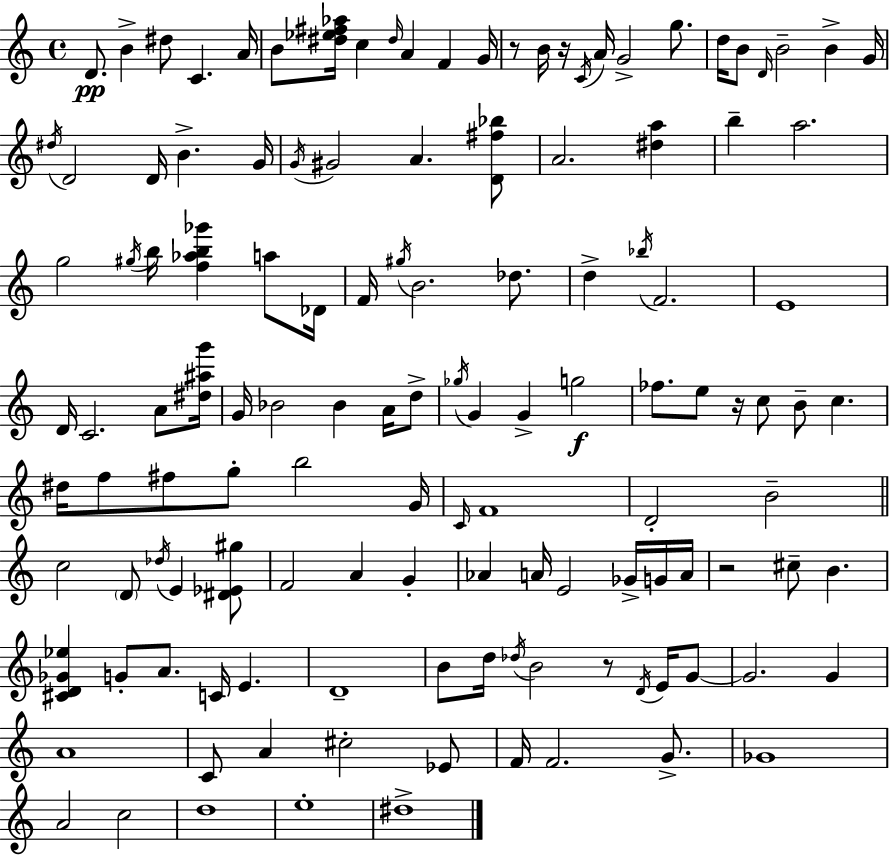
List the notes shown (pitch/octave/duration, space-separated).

D4/e. B4/q D#5/e C4/q. A4/s B4/e [D#5,Eb5,F#5,Ab5]/s C5/q {D#5/s} A4/q F4/q G4/s R/e B4/s R/s {C4/s} A4/s G4/h G5/e. D5/s B4/e {D4/s} B4/h B4/q G4/s {D#5/s} D4/h D4/s B4/q. G4/s {G4/s} G#4/h A4/q. [D4,F#5,Bb5]/e A4/h. [D#5,A5]/q B5/q A5/h. G5/h {G#5/s} B5/s [F5,Ab5,B5,Gb6]/q A5/e Db4/s F4/s {G#5/s} B4/h. Db5/e. D5/q {Bb5/s} F4/h. E4/w D4/s C4/h. A4/e [D#5,A#5,G6]/s G4/s Bb4/h Bb4/q A4/s D5/e {Gb5/s} G4/q G4/q G5/h Fb5/e. E5/e R/s C5/e B4/e C5/q. D#5/s F5/e F#5/e G5/e B5/h G4/s {C4/s} F4/w D4/h B4/h C5/h D4/e {Db5/s} E4/q [D#4,Eb4,G#5]/e F4/h A4/q G4/q Ab4/q A4/s E4/h Gb4/s G4/s A4/s R/h C#5/e B4/q. [C#4,D4,Gb4,Eb5]/q G4/e A4/e. C4/s E4/q. D4/w B4/e D5/s {Db5/s} B4/h R/e {D4/s} E4/s G4/e G4/h. G4/q A4/w C4/e A4/q C#5/h Eb4/e F4/s F4/h. G4/e. Gb4/w A4/h C5/h D5/w E5/w D#5/w